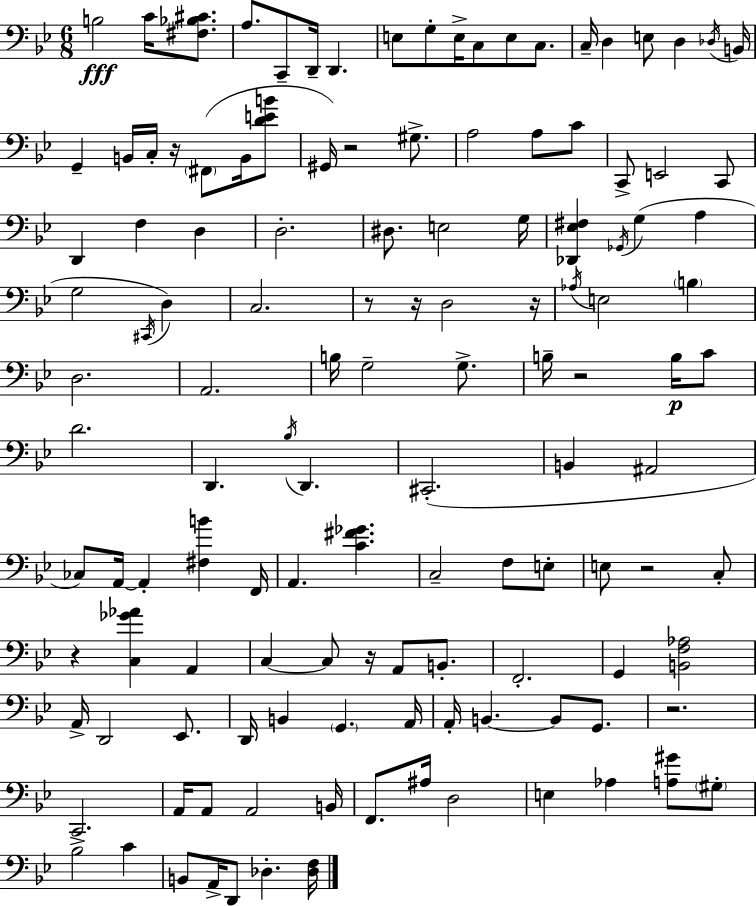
B3/h C4/s [F#3,Bb3,C#4]/e. A3/e. C2/e D2/s D2/q. E3/e G3/e E3/s C3/e E3/e C3/e. C3/s D3/q E3/e D3/q {Db3/s} B2/s G2/q B2/s C3/s R/s F#2/e B2/s [D4,E4,B4]/e G#2/s R/h G#3/e. A3/h A3/e C4/e C2/e E2/h C2/e D2/q F3/q D3/q D3/h. D#3/e. E3/h G3/s [Db2,Eb3,F#3]/q {Gb2/s} G3/q A3/q G3/h {C#2/s} D3/q C3/h. R/e R/s D3/h R/s {Ab3/s} E3/h B3/q D3/h. A2/h. B3/s G3/h G3/e. B3/s R/h B3/s C4/e D4/h. D2/q. {Bb3/s} D2/q. C#2/h. B2/q A#2/h Cb3/e A2/s A2/q [F#3,B4]/q F2/s A2/q. [C4,F#4,Gb4]/q. C3/h F3/e E3/e E3/e R/h C3/e R/q [C3,Gb4,Ab4]/q A2/q C3/q C3/e R/s A2/e B2/e. F2/h. G2/q [B2,F3,Ab3]/h A2/s D2/h Eb2/e. D2/s B2/q G2/q. A2/s A2/s B2/q. B2/e G2/e. R/h. C2/h. A2/s A2/e A2/h B2/s F2/e. A#3/s D3/h E3/q Ab3/q [A3,G#4]/e G#3/e Bb3/h C4/q B2/e A2/s D2/e Db3/q. [Db3,F3]/s